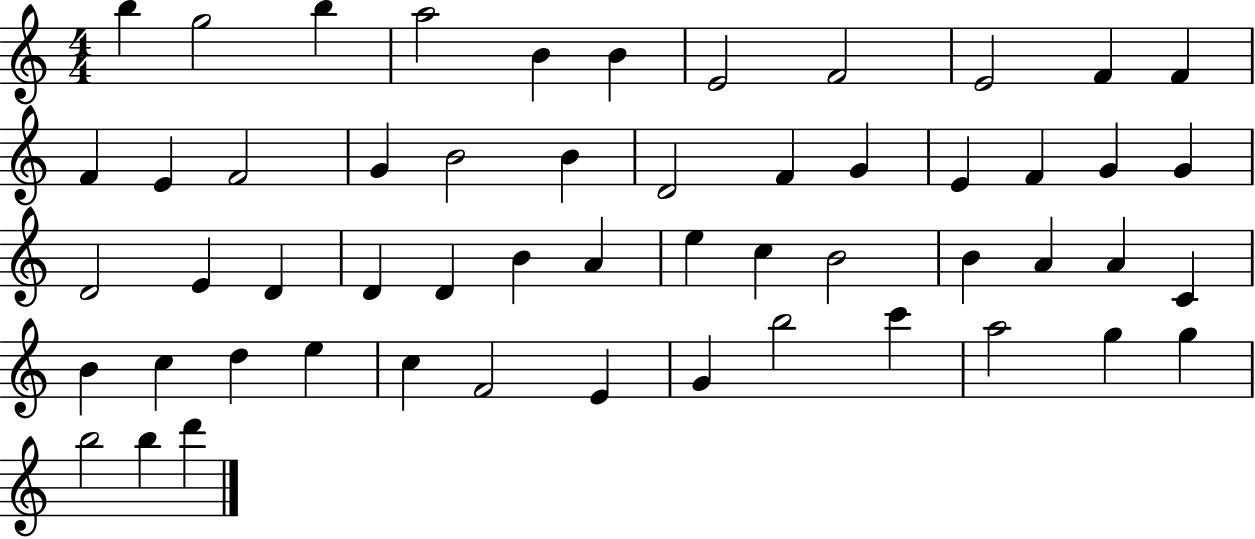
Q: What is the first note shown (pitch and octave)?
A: B5